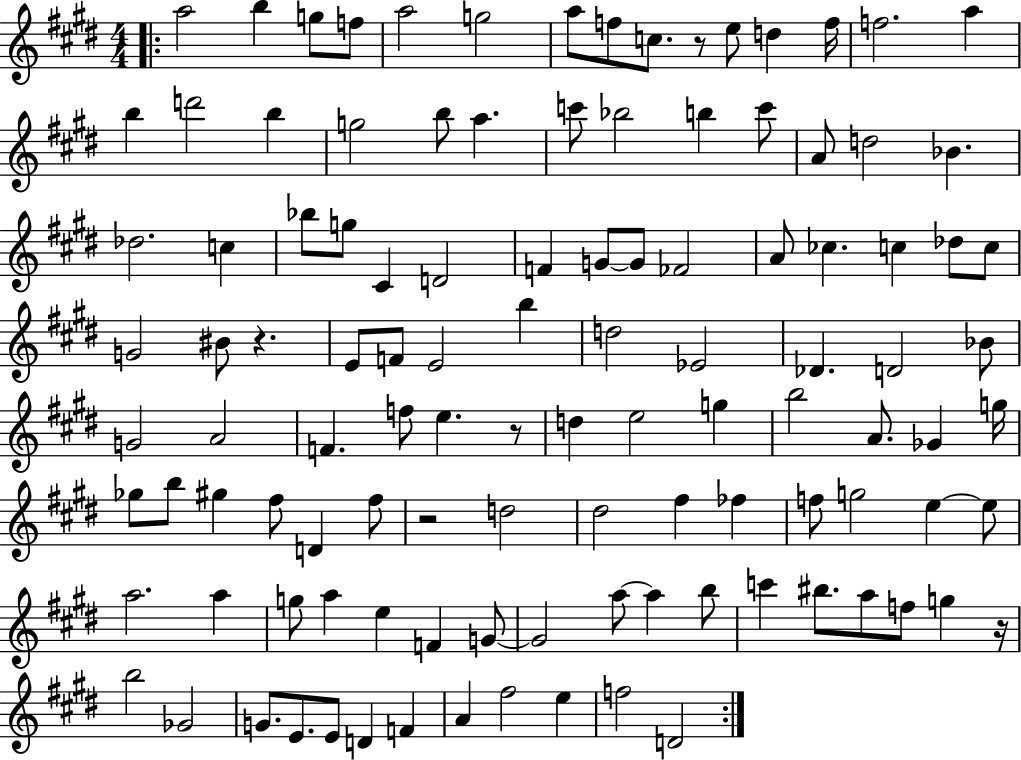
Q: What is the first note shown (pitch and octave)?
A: A5